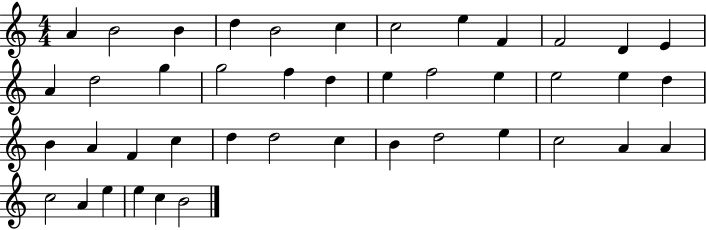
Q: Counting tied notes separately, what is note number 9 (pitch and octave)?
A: F4